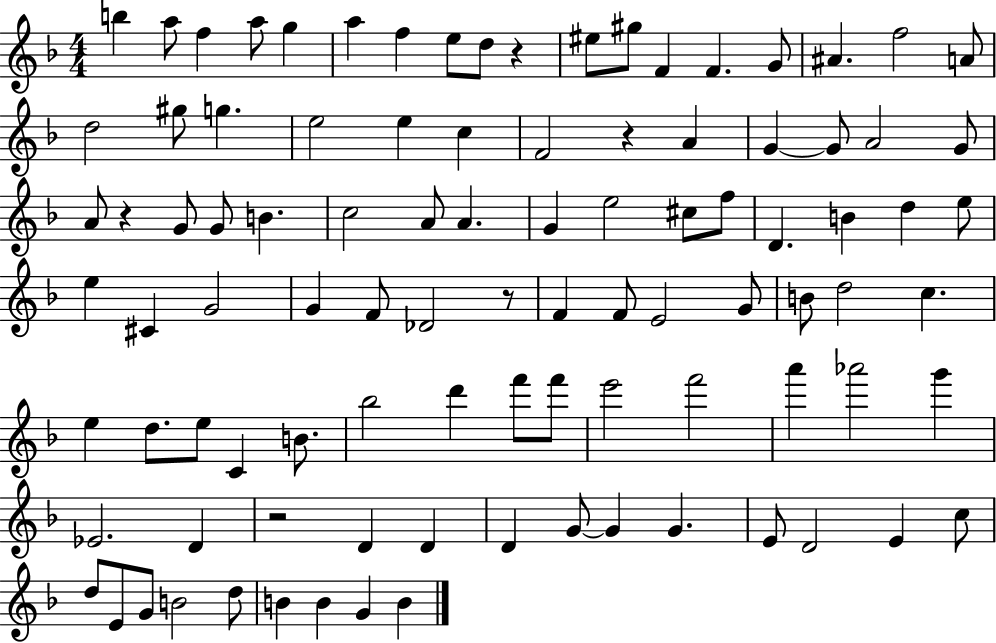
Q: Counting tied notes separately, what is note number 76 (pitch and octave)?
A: D4